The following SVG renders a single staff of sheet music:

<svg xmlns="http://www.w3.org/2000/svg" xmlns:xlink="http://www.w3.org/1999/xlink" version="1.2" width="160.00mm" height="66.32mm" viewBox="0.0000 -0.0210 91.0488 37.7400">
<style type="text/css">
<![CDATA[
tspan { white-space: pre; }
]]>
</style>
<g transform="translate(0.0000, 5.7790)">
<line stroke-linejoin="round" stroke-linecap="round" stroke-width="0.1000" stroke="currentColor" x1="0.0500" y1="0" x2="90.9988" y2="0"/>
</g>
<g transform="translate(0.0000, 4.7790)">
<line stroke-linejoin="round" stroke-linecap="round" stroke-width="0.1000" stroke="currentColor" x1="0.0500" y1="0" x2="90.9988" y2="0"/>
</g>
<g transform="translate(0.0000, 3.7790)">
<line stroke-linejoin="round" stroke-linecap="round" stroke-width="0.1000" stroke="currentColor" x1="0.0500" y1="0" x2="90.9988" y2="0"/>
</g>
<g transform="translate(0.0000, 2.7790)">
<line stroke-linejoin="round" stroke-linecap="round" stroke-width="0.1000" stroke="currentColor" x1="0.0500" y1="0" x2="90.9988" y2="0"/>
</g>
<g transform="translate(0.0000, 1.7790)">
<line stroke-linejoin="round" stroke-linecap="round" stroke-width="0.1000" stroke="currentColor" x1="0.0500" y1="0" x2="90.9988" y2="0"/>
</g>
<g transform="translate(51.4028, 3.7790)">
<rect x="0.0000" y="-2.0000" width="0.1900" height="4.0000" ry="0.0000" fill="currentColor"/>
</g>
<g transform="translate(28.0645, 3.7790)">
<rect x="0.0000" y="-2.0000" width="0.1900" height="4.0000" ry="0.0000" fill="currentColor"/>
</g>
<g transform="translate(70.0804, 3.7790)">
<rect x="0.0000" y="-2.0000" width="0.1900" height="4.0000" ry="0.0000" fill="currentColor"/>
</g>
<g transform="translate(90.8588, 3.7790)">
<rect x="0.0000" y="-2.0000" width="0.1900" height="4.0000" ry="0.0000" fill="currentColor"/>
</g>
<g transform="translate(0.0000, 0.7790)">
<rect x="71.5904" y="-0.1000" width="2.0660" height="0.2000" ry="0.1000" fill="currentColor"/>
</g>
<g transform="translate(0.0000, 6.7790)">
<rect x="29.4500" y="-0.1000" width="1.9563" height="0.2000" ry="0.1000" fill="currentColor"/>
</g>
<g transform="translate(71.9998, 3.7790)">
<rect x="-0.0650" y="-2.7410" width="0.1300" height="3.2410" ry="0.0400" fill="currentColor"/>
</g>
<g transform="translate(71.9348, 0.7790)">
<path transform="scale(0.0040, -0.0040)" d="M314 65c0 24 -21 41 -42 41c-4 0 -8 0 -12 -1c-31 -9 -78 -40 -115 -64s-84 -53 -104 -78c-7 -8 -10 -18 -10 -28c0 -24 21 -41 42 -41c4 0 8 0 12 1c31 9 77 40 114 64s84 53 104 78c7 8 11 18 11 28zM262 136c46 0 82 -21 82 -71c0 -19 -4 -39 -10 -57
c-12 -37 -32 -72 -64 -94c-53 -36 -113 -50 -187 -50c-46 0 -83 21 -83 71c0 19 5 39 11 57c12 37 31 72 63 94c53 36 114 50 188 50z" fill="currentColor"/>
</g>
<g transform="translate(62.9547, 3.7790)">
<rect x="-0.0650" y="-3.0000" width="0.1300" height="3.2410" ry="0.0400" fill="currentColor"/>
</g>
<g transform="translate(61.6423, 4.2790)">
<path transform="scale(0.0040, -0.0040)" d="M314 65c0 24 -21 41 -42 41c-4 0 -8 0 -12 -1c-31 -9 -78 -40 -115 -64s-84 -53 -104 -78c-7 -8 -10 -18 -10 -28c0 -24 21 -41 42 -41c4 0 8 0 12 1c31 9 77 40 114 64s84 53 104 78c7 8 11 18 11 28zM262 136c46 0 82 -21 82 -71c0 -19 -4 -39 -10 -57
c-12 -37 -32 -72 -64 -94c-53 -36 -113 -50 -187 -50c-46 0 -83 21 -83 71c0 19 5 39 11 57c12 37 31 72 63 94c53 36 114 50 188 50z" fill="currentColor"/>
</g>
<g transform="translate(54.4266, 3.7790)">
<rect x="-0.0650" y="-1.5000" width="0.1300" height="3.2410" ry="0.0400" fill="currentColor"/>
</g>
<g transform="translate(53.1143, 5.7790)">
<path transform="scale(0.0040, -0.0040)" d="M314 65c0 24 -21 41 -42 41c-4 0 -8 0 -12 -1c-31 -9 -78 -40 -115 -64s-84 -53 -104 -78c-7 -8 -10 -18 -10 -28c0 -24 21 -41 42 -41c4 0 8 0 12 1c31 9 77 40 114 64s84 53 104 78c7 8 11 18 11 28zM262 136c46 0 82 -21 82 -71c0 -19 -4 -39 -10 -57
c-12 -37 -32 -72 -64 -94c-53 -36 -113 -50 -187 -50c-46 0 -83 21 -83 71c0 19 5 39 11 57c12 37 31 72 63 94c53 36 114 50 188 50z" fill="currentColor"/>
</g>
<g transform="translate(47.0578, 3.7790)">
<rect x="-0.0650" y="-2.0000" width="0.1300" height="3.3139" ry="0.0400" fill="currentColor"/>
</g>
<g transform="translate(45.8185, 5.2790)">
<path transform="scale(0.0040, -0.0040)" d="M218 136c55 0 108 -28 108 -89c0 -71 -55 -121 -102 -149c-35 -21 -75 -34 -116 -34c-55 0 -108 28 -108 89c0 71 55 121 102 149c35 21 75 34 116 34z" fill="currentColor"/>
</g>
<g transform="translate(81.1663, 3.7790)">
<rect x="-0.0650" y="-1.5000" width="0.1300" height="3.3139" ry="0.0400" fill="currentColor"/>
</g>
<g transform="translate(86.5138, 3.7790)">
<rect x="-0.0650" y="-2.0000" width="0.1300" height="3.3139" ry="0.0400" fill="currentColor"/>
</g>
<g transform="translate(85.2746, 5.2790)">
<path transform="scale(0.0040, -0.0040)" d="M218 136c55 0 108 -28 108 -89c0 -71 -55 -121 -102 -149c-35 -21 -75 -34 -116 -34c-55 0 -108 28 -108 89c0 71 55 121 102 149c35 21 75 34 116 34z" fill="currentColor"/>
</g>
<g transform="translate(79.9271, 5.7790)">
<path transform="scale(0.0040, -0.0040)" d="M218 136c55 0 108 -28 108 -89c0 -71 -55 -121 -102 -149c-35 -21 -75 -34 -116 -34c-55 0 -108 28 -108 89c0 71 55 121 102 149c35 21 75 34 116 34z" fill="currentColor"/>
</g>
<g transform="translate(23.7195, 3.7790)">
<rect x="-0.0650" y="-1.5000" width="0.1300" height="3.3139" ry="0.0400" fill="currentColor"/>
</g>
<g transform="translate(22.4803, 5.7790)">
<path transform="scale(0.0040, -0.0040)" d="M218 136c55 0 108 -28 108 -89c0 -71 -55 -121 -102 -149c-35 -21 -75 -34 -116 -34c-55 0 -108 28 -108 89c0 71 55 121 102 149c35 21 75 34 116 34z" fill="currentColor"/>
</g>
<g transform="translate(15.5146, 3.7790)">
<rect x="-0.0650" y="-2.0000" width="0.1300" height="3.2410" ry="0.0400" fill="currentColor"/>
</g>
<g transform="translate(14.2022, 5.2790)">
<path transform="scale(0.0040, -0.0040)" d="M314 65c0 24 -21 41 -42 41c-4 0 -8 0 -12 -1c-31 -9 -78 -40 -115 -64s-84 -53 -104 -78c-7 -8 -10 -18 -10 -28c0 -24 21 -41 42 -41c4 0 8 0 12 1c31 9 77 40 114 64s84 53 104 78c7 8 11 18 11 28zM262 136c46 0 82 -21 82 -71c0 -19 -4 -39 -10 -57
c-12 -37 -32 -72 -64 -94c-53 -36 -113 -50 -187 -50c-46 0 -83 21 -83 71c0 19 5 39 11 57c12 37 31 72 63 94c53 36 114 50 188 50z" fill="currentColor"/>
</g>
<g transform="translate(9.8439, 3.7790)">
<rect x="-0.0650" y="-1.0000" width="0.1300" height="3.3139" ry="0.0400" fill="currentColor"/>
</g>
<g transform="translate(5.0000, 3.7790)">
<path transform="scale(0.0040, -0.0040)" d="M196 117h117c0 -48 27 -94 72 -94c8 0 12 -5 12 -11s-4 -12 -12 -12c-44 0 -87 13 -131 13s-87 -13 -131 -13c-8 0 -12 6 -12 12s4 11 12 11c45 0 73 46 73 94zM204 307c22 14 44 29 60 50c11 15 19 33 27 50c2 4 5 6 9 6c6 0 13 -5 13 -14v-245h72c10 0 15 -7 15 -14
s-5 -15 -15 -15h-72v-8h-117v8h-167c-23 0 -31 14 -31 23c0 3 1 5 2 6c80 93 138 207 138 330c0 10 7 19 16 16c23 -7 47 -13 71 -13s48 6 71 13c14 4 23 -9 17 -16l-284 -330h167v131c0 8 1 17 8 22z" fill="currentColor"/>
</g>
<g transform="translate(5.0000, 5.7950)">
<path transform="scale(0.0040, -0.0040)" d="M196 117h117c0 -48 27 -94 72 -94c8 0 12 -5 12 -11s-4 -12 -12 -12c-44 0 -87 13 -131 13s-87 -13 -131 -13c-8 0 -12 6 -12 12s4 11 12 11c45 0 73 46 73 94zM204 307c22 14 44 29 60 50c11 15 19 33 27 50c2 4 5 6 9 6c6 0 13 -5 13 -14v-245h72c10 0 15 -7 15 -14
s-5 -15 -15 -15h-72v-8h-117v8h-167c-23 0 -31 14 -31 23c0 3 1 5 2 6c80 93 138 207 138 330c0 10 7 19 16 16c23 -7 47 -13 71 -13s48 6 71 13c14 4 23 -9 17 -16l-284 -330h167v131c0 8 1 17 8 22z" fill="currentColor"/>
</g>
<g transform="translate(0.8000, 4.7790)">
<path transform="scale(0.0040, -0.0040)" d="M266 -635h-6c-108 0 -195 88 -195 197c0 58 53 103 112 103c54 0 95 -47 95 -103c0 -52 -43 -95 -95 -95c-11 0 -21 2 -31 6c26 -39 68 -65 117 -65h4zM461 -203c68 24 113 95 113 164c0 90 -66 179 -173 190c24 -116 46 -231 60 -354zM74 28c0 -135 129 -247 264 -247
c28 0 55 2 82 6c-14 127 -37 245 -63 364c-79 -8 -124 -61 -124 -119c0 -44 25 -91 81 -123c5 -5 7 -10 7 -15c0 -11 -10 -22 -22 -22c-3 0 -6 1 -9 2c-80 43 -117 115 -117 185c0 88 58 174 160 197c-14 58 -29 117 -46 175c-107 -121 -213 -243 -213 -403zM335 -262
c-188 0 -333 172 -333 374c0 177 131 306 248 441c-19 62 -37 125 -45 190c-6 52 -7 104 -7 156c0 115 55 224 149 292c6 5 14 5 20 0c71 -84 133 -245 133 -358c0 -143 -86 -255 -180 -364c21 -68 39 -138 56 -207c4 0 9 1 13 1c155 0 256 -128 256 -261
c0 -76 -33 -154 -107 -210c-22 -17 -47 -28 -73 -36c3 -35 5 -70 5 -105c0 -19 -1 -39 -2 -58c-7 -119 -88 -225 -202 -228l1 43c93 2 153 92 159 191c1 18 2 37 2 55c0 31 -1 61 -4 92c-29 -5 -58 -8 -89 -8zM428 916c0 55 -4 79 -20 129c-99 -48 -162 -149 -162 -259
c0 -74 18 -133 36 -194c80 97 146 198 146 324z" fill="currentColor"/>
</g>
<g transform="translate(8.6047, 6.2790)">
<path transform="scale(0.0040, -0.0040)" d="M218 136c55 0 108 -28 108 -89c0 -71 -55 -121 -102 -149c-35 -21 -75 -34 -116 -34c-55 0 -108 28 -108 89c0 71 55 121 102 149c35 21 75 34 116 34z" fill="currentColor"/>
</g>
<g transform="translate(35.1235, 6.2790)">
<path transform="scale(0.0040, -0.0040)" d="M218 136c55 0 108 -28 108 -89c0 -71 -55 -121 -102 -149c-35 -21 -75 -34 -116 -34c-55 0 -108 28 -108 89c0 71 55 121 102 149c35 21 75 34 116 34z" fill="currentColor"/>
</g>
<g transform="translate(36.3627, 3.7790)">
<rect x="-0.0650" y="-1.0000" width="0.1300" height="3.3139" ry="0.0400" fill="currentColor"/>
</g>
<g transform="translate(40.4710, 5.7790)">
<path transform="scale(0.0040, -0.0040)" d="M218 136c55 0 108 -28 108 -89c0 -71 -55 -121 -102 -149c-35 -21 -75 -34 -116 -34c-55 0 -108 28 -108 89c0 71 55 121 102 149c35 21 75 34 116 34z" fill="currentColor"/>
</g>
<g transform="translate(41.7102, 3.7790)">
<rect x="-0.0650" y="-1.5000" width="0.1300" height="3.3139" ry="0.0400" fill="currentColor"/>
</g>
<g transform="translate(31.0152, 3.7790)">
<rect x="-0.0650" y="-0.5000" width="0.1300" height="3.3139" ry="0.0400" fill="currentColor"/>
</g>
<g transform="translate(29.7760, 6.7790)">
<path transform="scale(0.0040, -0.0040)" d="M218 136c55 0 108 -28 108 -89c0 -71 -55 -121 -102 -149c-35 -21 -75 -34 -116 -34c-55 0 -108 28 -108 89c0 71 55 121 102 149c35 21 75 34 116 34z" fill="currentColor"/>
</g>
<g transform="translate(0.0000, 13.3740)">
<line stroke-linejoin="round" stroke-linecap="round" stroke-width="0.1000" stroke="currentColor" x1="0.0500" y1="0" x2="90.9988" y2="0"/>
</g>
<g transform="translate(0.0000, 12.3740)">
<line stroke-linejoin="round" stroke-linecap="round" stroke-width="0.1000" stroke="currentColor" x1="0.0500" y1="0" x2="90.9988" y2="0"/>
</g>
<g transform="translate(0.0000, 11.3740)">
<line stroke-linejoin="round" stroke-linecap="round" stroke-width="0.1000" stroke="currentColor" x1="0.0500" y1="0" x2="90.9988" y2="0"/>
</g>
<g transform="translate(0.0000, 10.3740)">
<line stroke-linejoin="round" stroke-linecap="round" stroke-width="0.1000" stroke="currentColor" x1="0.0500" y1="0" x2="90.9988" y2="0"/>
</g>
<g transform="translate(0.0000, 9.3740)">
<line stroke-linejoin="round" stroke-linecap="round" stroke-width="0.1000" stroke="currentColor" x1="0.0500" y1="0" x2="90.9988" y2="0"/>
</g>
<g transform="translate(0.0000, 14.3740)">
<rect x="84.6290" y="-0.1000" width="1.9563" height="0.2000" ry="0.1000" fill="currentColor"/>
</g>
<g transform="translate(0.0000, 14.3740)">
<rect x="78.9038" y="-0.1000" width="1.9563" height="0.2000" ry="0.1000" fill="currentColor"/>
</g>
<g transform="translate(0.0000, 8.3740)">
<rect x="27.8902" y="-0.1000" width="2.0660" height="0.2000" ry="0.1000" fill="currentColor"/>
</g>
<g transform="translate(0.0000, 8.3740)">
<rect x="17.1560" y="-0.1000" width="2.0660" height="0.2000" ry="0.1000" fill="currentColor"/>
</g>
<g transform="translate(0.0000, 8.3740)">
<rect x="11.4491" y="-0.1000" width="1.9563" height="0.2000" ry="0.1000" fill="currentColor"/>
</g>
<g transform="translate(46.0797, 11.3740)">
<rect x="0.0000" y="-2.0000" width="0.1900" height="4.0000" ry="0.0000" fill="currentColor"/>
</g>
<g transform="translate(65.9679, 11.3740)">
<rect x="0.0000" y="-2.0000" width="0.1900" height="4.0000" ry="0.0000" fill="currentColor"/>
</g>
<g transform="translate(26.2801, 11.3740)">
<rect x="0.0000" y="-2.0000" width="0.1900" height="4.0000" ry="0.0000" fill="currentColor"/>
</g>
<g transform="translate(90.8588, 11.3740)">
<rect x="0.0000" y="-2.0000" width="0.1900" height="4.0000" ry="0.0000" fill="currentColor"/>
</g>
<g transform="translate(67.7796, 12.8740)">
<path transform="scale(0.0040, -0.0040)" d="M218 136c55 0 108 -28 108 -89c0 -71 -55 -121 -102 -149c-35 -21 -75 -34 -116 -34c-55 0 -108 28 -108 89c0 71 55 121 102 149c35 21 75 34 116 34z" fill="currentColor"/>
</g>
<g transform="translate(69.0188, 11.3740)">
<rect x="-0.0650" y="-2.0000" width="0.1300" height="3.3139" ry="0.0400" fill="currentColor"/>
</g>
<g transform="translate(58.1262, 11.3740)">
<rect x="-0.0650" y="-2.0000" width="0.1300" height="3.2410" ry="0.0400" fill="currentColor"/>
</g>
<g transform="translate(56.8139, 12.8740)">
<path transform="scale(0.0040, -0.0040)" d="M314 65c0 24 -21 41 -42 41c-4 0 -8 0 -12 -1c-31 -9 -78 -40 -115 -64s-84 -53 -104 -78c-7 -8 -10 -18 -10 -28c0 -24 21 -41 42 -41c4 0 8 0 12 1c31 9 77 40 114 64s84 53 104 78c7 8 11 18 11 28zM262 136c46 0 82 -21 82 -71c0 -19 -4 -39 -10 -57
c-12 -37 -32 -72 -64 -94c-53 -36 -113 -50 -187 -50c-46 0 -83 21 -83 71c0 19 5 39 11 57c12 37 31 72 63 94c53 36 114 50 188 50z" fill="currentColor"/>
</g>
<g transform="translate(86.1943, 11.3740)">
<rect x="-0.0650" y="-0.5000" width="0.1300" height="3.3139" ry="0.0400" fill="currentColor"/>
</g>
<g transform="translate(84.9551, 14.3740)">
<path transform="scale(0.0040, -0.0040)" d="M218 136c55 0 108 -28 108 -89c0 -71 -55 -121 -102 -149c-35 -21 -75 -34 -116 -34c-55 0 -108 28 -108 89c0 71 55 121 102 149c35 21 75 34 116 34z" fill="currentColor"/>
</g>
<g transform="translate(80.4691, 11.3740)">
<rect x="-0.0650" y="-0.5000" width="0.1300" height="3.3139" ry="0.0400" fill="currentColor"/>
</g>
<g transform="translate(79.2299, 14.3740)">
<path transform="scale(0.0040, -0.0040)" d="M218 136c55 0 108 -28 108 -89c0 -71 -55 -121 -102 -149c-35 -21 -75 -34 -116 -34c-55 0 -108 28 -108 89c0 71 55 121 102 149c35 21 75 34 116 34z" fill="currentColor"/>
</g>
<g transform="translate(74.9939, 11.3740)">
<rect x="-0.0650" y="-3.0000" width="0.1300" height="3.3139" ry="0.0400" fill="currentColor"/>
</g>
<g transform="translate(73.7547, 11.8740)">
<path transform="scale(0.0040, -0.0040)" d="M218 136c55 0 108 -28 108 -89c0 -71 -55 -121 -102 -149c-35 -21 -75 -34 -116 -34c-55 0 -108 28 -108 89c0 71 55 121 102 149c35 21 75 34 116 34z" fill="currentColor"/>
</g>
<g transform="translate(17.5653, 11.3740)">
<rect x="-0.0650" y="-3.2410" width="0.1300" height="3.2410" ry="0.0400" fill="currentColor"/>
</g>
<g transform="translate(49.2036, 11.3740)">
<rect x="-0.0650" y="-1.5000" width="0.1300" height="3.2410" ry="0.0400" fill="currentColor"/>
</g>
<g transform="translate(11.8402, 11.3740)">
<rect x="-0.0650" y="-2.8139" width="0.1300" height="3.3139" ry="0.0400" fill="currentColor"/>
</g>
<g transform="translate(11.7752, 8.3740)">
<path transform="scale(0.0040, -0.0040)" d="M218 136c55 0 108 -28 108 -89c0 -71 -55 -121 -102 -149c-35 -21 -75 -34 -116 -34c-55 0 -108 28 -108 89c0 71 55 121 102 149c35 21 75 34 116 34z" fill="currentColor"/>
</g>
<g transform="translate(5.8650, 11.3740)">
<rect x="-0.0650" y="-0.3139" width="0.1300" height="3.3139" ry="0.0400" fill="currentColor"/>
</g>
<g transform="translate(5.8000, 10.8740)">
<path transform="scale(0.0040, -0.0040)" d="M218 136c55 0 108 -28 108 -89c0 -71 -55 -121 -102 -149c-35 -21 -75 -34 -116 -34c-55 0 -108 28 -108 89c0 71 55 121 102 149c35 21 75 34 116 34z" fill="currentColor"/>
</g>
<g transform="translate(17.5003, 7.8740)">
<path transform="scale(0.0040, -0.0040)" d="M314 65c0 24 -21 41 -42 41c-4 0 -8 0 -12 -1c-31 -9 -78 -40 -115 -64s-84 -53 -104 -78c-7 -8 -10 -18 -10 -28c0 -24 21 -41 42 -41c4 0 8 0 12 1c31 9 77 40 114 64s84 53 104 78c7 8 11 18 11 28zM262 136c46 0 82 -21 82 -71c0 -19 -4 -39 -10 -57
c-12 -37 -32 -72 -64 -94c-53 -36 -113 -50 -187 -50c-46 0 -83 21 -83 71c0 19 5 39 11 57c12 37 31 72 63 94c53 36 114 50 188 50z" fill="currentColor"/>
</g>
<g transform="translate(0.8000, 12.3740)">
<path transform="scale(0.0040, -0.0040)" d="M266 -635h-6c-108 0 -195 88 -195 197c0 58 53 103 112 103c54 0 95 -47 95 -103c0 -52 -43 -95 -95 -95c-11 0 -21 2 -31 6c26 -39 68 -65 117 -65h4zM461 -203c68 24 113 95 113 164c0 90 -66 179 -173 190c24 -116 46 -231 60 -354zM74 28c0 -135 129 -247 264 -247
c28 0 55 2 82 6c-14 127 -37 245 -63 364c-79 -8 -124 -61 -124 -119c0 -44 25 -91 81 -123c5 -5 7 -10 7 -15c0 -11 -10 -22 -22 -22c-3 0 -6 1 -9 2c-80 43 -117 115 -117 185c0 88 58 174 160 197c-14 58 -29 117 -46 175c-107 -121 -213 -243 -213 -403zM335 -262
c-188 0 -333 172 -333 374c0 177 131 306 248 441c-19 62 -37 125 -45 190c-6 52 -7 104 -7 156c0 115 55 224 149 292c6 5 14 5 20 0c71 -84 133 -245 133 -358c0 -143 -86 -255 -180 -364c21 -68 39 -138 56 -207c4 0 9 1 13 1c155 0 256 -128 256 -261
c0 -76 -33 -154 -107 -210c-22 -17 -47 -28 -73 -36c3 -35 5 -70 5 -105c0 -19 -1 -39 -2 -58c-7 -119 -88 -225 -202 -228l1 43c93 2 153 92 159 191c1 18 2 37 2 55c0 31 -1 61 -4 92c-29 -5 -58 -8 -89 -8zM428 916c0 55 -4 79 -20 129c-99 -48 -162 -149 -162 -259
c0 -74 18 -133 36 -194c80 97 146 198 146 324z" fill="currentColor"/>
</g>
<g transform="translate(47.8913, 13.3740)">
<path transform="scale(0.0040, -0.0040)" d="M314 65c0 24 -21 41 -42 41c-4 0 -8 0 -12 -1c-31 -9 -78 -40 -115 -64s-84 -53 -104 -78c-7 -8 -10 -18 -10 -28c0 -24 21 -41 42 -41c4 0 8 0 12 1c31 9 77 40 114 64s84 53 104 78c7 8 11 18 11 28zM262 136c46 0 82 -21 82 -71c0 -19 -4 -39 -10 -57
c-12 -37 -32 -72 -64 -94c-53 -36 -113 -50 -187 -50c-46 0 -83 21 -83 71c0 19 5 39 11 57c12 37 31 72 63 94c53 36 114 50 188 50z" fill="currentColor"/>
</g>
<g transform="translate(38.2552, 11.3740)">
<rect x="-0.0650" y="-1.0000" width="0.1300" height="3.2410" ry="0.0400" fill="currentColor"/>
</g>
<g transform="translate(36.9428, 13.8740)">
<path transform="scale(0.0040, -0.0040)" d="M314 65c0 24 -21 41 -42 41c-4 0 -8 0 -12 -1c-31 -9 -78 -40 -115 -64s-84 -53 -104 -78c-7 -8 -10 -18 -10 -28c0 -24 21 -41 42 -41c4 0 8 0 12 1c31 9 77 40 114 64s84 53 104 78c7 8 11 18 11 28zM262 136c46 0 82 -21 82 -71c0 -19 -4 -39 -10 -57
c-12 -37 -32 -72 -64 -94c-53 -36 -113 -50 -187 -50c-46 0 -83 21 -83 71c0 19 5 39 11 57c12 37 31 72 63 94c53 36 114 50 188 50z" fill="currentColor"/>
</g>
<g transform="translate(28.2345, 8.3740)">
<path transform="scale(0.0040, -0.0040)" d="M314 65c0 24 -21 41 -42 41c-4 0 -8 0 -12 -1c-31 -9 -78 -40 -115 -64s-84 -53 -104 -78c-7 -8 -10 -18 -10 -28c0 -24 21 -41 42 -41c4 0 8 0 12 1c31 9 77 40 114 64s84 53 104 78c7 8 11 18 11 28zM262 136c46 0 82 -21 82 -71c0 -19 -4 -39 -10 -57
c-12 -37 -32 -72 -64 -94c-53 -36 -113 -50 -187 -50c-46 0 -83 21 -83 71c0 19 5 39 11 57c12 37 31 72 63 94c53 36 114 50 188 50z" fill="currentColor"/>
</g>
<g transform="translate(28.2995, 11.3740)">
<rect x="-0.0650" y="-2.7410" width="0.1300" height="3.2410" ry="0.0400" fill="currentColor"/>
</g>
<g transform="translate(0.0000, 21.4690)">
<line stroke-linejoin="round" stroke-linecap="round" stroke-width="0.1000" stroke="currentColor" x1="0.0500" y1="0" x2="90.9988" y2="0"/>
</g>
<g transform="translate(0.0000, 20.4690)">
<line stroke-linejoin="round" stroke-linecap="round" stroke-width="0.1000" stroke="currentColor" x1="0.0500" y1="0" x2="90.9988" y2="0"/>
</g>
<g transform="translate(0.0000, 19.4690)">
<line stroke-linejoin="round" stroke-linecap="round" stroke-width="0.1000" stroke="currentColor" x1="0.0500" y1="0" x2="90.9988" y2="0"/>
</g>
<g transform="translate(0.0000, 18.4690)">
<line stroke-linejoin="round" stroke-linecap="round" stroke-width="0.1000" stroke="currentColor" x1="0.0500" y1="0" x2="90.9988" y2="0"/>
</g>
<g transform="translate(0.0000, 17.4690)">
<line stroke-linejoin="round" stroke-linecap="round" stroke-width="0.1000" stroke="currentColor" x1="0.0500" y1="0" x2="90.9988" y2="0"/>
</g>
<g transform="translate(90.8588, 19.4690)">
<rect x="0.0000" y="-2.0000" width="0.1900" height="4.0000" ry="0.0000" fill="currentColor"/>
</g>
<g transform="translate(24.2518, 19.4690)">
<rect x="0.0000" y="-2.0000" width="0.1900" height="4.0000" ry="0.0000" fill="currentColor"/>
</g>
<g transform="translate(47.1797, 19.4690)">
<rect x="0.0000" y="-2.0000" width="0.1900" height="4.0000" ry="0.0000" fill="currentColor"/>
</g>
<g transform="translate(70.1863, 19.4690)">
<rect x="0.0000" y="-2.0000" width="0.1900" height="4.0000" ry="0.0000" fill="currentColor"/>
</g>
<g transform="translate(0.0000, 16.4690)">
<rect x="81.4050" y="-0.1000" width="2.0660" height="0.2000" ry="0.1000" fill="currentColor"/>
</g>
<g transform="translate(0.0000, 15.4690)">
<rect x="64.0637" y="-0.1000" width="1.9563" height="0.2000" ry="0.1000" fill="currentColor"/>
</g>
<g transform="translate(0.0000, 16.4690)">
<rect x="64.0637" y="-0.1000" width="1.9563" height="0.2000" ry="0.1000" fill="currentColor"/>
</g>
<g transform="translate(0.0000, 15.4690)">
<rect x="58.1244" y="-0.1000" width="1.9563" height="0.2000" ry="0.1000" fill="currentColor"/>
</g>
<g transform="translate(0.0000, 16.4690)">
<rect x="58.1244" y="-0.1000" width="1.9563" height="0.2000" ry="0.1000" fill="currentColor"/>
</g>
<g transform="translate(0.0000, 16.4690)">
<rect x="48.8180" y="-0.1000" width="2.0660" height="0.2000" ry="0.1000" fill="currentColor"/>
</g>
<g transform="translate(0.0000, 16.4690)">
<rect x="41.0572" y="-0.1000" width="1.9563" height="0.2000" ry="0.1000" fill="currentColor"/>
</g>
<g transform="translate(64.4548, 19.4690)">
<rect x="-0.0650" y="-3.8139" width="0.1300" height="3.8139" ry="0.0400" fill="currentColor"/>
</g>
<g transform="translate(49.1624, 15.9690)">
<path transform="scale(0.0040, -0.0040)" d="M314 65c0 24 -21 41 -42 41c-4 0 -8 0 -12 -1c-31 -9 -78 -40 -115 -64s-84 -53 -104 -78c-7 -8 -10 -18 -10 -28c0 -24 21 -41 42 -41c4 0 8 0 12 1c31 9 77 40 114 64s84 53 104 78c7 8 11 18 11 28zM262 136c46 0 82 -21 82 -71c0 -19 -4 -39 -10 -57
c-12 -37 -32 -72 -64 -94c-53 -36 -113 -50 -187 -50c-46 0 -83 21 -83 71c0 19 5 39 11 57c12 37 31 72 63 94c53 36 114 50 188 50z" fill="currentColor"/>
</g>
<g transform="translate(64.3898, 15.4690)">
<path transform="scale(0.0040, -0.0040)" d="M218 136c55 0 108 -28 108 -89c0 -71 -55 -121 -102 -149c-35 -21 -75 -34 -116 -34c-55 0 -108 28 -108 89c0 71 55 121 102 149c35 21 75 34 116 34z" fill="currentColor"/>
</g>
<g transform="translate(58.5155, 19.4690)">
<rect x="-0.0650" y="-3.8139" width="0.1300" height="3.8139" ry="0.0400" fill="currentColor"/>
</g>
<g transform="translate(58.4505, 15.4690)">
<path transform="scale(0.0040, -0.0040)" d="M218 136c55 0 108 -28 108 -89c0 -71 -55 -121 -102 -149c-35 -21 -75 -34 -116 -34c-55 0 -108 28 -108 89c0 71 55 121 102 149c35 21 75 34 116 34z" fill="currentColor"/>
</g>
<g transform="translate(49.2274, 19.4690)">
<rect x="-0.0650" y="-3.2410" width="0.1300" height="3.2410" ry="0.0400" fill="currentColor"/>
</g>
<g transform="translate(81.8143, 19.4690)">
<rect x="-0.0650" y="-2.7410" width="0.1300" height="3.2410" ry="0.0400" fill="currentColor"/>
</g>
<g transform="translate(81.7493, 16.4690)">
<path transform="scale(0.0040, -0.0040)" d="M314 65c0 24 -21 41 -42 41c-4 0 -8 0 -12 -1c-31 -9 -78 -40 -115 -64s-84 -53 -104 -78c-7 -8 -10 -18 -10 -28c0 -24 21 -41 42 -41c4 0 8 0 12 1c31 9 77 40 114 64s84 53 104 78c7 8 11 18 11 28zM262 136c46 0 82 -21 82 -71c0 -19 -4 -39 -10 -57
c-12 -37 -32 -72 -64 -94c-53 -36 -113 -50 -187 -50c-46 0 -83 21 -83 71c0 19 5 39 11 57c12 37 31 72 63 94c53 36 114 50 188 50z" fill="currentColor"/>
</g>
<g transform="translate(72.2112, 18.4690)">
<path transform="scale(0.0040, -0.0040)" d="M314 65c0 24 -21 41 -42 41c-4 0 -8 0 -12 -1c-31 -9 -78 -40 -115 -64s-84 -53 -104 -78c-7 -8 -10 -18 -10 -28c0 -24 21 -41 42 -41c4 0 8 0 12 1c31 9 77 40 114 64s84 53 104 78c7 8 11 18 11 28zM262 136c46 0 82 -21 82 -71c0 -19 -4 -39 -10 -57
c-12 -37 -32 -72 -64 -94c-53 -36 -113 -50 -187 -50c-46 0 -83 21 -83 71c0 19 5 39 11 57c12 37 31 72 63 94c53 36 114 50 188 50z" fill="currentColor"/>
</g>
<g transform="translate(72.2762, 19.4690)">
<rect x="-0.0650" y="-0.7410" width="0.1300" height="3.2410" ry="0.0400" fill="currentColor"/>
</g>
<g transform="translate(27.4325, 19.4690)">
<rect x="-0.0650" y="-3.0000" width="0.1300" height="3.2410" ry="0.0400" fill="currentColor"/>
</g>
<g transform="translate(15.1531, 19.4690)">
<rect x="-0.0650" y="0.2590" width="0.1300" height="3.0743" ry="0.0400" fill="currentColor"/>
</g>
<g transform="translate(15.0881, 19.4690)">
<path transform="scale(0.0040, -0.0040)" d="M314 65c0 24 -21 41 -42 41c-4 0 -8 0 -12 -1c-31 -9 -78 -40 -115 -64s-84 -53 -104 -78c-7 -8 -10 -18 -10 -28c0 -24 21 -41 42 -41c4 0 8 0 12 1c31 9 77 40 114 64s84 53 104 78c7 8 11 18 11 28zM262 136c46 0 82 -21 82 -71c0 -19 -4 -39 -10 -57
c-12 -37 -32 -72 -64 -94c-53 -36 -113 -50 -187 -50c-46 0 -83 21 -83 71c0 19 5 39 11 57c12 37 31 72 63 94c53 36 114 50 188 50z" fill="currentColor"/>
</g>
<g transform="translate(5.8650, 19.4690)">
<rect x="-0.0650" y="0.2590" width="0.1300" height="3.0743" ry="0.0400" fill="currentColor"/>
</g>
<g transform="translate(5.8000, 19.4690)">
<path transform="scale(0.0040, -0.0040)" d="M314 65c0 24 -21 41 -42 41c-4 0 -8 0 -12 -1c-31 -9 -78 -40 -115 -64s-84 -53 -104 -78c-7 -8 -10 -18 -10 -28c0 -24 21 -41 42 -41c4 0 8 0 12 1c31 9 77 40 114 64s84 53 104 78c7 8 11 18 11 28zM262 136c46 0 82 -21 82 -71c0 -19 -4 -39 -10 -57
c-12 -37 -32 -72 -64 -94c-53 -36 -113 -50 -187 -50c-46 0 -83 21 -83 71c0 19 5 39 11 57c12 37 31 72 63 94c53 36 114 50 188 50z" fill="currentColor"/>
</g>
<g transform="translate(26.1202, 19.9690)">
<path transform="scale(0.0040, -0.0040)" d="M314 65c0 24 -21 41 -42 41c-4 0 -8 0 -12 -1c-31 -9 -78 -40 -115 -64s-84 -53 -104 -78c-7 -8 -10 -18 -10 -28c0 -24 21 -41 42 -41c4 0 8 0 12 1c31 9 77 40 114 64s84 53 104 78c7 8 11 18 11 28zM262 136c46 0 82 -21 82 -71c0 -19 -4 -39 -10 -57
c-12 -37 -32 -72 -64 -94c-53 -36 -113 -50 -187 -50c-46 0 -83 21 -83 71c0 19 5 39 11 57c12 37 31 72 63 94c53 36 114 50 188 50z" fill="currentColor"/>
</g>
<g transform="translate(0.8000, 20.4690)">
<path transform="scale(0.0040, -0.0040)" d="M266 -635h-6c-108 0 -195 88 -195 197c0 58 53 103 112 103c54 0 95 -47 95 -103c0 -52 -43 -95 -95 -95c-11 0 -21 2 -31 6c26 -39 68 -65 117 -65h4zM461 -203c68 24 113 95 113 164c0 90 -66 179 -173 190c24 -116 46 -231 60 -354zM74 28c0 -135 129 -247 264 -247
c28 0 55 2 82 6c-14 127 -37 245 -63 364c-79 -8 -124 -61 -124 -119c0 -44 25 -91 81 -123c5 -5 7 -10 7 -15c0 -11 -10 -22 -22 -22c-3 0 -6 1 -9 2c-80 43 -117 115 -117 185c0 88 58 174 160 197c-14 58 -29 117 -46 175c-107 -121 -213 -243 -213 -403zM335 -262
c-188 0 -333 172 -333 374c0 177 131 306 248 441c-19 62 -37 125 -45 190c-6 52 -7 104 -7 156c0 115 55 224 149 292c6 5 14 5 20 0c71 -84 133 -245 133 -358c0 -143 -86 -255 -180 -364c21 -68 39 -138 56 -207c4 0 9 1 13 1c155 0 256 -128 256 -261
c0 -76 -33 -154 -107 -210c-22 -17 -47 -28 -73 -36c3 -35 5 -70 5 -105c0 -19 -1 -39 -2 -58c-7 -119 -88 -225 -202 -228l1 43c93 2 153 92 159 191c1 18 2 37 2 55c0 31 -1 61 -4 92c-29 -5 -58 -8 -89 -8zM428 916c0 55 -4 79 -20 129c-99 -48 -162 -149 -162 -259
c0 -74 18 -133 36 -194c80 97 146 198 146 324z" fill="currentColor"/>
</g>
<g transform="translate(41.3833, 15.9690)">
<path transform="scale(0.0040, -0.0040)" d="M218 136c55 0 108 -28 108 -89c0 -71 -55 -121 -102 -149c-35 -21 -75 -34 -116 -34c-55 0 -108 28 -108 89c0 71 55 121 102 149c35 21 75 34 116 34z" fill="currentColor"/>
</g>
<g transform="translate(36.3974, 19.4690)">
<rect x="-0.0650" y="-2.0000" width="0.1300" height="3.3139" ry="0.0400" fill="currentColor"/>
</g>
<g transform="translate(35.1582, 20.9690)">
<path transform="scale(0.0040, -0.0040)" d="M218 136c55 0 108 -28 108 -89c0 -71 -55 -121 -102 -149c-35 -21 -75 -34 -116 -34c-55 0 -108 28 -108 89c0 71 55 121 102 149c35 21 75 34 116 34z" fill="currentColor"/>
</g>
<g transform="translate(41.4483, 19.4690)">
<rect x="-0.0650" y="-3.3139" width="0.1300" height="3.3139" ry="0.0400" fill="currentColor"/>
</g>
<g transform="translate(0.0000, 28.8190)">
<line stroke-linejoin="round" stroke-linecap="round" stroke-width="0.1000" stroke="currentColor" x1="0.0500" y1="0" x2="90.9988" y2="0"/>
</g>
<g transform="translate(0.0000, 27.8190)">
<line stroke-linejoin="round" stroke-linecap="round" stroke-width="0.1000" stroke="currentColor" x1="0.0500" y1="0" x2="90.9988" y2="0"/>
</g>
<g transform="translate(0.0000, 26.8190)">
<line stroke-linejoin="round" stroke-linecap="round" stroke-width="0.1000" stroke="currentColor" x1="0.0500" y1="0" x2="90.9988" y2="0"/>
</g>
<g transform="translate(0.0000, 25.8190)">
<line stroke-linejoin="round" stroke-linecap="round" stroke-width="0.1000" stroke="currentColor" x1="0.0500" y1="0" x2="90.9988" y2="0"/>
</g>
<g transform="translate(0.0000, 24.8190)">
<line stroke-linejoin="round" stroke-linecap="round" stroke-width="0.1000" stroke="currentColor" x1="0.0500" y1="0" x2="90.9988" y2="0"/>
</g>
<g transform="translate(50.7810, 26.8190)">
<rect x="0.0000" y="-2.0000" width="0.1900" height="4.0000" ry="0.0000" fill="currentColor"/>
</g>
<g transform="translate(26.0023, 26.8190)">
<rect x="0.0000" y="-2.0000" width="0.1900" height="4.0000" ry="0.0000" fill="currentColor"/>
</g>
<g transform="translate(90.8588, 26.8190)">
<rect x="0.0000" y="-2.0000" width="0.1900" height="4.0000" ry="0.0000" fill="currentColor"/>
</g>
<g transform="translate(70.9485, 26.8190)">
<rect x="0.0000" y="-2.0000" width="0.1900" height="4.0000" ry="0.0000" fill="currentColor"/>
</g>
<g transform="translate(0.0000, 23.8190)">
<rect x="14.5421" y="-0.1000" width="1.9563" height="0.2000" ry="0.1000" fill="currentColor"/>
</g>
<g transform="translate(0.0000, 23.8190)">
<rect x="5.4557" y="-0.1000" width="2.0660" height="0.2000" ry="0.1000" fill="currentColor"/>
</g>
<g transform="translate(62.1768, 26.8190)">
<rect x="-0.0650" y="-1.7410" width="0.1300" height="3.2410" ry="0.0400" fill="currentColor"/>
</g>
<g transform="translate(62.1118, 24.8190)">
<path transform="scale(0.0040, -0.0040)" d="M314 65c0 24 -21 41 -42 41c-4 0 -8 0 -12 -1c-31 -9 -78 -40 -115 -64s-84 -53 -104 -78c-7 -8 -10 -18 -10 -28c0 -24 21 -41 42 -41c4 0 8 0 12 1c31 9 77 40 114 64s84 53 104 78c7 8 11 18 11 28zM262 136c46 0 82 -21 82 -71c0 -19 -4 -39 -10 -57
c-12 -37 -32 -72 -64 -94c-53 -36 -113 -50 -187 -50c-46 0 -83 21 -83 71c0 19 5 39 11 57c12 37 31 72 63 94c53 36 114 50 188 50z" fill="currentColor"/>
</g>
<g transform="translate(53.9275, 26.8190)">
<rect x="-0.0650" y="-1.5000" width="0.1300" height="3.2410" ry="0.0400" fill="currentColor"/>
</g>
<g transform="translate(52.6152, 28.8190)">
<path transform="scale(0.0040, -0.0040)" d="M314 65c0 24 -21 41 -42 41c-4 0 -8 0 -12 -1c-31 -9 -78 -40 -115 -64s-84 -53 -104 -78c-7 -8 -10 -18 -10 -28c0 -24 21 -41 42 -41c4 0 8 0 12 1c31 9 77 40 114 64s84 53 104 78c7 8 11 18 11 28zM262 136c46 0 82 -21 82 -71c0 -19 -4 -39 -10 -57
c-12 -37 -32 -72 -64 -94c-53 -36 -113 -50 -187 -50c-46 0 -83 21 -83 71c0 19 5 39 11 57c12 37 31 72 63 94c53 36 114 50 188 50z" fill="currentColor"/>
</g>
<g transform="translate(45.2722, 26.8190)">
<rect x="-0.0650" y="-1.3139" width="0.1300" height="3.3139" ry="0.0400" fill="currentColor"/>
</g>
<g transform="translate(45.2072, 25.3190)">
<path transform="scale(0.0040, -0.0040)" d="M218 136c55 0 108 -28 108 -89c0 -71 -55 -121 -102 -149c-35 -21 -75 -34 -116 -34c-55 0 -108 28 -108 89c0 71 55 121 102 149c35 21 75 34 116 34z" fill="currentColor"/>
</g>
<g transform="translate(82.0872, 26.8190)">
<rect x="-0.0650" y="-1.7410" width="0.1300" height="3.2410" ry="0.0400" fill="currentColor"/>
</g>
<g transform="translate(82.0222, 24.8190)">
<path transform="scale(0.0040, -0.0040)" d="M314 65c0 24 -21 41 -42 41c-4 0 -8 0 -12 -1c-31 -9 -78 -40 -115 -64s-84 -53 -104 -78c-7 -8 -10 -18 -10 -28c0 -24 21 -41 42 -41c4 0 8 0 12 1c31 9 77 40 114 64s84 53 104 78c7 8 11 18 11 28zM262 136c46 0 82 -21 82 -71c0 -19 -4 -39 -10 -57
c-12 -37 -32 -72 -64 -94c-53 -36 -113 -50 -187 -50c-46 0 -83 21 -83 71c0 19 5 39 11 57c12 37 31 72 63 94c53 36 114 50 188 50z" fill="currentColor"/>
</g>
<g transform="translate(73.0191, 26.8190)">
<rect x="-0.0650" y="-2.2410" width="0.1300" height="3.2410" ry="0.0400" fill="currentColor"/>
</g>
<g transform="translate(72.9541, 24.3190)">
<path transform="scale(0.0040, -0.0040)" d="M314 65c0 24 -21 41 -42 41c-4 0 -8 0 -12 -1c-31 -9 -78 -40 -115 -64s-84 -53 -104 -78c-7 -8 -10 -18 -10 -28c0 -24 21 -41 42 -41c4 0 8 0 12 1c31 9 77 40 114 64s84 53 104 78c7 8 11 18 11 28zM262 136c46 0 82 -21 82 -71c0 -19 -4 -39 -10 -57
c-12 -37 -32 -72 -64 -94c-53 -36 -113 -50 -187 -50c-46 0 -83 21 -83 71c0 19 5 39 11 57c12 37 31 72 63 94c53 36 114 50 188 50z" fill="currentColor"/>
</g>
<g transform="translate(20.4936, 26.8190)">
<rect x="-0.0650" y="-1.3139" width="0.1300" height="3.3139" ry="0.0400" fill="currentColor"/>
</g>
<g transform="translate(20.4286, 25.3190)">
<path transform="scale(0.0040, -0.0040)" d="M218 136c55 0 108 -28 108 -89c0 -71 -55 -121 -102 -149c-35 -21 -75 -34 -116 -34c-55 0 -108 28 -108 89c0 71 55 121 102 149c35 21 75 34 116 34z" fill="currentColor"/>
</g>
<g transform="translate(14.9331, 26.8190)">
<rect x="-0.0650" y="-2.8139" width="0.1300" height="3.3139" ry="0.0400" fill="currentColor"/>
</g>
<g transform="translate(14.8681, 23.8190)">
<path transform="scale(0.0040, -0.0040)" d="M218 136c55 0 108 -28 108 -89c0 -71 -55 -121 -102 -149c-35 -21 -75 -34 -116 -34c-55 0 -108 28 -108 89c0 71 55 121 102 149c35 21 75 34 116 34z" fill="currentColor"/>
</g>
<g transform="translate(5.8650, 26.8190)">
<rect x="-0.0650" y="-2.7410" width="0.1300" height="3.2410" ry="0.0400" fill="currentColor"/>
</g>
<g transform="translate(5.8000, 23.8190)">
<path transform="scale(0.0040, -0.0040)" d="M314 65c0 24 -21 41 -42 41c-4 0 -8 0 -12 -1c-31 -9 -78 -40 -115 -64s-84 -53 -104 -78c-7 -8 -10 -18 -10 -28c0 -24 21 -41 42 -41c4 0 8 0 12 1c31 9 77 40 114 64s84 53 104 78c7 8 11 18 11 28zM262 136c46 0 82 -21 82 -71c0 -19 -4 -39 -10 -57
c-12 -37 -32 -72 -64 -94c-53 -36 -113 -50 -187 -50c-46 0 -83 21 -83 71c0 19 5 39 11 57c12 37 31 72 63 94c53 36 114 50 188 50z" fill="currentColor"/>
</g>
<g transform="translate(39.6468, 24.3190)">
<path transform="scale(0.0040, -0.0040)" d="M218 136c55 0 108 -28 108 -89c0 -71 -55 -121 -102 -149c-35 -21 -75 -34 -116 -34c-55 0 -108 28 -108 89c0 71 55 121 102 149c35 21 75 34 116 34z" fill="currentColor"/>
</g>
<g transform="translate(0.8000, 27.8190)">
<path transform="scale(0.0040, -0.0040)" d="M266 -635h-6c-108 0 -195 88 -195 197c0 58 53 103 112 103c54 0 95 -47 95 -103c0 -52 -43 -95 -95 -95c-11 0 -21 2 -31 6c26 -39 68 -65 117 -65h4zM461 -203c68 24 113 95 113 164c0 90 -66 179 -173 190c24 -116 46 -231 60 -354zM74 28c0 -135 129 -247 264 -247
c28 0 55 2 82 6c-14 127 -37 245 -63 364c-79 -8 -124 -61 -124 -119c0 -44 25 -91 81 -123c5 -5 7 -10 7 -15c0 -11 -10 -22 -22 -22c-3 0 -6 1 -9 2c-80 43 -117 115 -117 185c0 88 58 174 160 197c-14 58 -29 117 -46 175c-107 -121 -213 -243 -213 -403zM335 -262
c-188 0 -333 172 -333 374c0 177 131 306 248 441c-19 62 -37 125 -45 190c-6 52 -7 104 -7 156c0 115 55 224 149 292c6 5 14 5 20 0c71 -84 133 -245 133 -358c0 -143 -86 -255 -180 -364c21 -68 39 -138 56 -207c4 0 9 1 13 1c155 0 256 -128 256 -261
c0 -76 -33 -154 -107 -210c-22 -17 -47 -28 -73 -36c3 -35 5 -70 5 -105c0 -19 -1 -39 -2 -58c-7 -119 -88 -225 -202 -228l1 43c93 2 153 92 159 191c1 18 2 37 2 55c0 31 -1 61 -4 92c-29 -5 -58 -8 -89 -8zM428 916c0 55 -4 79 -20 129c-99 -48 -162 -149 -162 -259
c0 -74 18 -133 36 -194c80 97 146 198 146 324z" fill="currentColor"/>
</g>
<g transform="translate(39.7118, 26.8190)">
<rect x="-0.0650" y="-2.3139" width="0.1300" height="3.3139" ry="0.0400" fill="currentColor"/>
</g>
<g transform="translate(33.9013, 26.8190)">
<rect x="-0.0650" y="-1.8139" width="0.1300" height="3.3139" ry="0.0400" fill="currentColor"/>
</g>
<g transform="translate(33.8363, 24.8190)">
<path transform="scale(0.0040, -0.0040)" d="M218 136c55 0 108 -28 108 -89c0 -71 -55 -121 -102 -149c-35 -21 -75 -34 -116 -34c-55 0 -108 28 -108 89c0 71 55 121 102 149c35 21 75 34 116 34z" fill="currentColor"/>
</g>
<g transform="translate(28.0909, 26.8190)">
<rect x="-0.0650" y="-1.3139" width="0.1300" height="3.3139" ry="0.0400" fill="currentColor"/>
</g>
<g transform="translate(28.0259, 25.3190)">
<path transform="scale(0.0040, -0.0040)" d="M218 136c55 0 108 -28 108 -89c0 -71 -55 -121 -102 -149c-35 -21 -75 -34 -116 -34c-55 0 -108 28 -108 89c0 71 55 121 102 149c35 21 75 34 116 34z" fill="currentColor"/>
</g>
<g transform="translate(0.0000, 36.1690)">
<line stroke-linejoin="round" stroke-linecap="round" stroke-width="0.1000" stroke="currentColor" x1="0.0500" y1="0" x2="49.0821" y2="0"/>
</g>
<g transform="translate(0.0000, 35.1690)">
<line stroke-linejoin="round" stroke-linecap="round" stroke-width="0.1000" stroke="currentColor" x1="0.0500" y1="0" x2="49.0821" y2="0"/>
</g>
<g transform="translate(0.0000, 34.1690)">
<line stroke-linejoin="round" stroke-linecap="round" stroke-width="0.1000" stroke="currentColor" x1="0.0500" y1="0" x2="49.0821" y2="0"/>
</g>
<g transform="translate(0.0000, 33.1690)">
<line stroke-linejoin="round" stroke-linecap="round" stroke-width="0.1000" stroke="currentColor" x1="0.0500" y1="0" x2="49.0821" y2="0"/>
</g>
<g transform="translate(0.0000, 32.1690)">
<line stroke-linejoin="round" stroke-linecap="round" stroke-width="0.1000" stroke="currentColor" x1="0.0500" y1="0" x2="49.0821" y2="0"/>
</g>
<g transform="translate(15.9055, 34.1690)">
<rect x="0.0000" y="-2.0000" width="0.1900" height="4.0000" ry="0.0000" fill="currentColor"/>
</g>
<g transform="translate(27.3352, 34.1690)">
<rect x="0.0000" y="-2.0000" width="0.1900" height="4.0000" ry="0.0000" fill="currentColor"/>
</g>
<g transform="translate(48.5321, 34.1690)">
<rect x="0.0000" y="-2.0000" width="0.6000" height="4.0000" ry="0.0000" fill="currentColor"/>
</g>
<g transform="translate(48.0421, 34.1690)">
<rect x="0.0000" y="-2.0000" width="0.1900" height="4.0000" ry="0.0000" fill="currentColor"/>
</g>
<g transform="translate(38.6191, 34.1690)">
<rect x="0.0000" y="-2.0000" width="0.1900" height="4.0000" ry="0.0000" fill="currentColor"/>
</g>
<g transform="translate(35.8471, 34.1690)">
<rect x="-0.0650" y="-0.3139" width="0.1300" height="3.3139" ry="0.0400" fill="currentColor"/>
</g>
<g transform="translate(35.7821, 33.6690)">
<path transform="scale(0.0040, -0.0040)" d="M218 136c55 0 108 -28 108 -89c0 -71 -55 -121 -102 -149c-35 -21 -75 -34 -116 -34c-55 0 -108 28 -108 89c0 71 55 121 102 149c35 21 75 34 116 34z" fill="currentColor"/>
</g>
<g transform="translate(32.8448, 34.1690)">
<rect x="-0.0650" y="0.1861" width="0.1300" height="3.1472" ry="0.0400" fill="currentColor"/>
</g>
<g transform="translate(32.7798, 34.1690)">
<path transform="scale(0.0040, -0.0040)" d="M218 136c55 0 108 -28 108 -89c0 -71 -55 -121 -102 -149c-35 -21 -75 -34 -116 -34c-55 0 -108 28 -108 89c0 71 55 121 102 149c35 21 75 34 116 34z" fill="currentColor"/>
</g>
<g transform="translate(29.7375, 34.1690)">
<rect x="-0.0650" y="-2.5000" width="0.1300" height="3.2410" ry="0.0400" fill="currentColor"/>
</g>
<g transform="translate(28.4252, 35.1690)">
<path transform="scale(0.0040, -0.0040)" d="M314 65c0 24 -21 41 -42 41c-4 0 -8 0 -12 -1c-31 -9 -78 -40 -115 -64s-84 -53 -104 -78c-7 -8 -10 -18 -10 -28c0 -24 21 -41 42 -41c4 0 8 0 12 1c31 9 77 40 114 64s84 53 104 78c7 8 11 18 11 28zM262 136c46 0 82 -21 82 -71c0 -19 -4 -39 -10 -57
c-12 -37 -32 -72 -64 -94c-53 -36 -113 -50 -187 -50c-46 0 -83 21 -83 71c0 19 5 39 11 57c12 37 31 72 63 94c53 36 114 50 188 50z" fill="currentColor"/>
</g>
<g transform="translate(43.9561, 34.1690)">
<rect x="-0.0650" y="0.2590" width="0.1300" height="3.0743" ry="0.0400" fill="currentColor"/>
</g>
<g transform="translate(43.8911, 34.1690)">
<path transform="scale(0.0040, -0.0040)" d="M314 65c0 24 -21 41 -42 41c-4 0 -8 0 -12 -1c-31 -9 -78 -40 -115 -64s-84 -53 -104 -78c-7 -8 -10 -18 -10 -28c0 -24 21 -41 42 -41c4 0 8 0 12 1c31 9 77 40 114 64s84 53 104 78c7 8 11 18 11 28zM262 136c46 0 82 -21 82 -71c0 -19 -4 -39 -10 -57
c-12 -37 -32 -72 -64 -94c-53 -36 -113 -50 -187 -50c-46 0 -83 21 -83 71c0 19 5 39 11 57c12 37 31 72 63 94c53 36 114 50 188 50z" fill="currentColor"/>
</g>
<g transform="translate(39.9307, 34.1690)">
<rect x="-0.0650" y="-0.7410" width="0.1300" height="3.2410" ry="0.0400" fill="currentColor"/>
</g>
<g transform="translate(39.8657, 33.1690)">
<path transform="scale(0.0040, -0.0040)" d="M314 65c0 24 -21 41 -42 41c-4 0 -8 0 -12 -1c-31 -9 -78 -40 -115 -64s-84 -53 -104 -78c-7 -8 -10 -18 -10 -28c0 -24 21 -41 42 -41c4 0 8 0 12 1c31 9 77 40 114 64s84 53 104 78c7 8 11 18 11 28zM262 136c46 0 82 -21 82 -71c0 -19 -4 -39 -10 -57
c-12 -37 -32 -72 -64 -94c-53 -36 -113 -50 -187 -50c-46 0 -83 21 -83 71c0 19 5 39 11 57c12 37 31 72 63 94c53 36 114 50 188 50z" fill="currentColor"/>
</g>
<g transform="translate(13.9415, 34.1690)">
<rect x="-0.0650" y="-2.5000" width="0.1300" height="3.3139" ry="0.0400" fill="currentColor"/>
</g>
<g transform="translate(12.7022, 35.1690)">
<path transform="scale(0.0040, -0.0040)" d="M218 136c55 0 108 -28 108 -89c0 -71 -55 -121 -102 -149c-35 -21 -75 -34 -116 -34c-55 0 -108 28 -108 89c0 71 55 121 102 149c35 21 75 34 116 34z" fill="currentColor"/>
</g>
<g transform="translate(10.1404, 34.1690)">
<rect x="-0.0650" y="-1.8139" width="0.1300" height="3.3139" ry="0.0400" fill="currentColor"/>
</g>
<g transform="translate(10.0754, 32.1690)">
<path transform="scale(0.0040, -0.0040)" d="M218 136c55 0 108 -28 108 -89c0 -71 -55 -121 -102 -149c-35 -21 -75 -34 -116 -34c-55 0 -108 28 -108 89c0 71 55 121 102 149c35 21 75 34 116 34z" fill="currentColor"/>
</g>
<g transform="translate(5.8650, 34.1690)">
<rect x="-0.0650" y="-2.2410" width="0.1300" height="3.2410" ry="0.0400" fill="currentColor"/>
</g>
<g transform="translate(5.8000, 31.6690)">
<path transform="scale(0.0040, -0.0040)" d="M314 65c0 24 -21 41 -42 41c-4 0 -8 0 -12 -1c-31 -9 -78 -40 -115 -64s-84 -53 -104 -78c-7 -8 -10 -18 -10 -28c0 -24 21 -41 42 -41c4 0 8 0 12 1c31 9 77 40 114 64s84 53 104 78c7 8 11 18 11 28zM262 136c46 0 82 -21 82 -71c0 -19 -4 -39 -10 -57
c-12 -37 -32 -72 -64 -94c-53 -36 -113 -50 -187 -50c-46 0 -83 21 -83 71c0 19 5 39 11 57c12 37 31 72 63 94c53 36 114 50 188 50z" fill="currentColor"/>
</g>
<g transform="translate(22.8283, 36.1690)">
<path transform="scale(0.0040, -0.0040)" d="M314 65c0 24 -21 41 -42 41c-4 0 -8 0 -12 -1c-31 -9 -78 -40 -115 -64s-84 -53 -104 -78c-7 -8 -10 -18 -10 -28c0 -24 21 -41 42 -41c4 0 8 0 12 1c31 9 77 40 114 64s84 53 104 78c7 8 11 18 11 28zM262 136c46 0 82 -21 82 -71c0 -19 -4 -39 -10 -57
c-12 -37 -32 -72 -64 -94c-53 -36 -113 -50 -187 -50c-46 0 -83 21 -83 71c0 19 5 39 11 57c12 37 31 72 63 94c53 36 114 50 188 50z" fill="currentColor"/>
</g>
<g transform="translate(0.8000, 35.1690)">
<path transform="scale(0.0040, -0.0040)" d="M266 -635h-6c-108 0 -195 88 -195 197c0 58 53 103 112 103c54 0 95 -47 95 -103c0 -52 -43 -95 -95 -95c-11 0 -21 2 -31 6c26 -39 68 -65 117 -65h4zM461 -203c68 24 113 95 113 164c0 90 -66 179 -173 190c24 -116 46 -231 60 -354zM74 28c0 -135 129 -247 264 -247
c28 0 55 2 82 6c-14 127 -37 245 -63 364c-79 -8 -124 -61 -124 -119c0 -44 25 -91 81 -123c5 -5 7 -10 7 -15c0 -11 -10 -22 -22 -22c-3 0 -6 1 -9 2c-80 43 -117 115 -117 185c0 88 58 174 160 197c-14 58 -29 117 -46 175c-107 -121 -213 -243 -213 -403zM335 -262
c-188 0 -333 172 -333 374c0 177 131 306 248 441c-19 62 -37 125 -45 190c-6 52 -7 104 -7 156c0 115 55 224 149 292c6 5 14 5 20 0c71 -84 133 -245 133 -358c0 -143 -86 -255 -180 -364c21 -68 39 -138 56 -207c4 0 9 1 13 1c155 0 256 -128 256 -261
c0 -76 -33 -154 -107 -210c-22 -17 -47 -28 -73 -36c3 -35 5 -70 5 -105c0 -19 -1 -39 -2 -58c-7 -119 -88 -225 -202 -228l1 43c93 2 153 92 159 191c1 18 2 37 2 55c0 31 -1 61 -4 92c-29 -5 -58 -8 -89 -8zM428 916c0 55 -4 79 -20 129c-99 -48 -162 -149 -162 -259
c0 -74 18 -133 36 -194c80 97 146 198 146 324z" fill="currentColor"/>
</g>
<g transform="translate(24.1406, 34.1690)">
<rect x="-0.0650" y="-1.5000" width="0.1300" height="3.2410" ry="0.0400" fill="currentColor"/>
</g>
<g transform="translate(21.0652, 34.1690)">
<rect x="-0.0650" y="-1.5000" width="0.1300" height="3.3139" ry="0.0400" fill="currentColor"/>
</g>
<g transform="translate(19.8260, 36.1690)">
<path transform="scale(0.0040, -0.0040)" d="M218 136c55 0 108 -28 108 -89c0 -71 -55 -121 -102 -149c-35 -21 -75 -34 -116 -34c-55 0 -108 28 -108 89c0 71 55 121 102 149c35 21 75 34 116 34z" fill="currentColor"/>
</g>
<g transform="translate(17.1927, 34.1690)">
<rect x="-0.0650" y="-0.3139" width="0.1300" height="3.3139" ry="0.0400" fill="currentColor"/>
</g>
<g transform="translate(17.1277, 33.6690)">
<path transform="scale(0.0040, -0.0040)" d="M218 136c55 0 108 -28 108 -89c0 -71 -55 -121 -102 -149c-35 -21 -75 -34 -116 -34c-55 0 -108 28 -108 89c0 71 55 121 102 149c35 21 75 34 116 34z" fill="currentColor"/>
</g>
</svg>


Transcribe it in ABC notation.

X:1
T:
M:4/4
L:1/8
K:C
D2 F4 E2 | C2 D2 E2 F2 | E4 A4 | a4 E2 F2 |
c2 a2 b4 | a4 D4 | E4 F4 | F2 A2 C2 C2 |
B4 B4 | A4 F2 b2 | b4 c'2 c'2 | d4 a4 |
a4 a2 e2 | e2 f2 g2 e2 | E4 f4 | g4 f4 |
g4 f2 G2 | c2 E2 E4 | G4 B2 c2 | d4 B4 |]